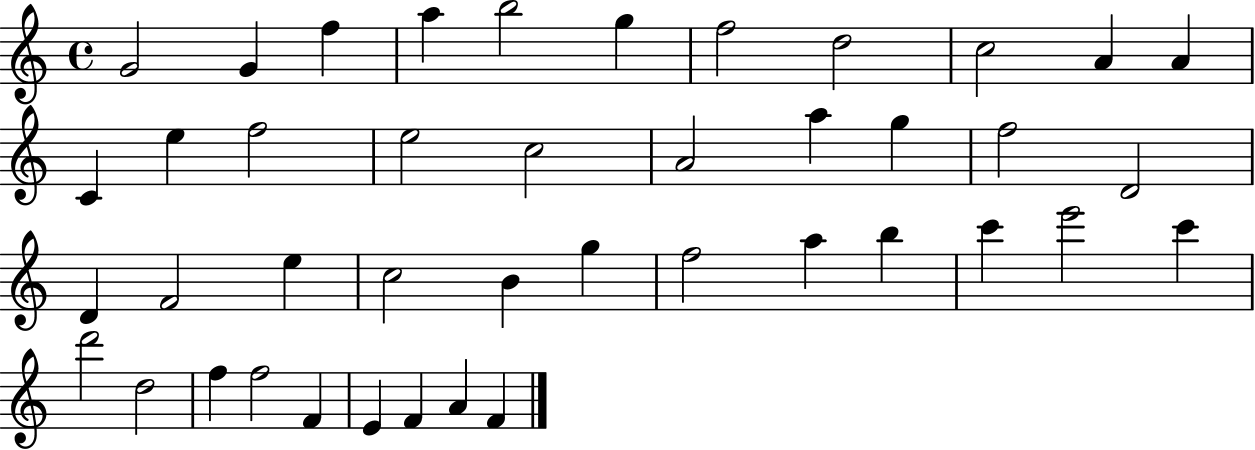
{
  \clef treble
  \time 4/4
  \defaultTimeSignature
  \key c \major
  g'2 g'4 f''4 | a''4 b''2 g''4 | f''2 d''2 | c''2 a'4 a'4 | \break c'4 e''4 f''2 | e''2 c''2 | a'2 a''4 g''4 | f''2 d'2 | \break d'4 f'2 e''4 | c''2 b'4 g''4 | f''2 a''4 b''4 | c'''4 e'''2 c'''4 | \break d'''2 d''2 | f''4 f''2 f'4 | e'4 f'4 a'4 f'4 | \bar "|."
}